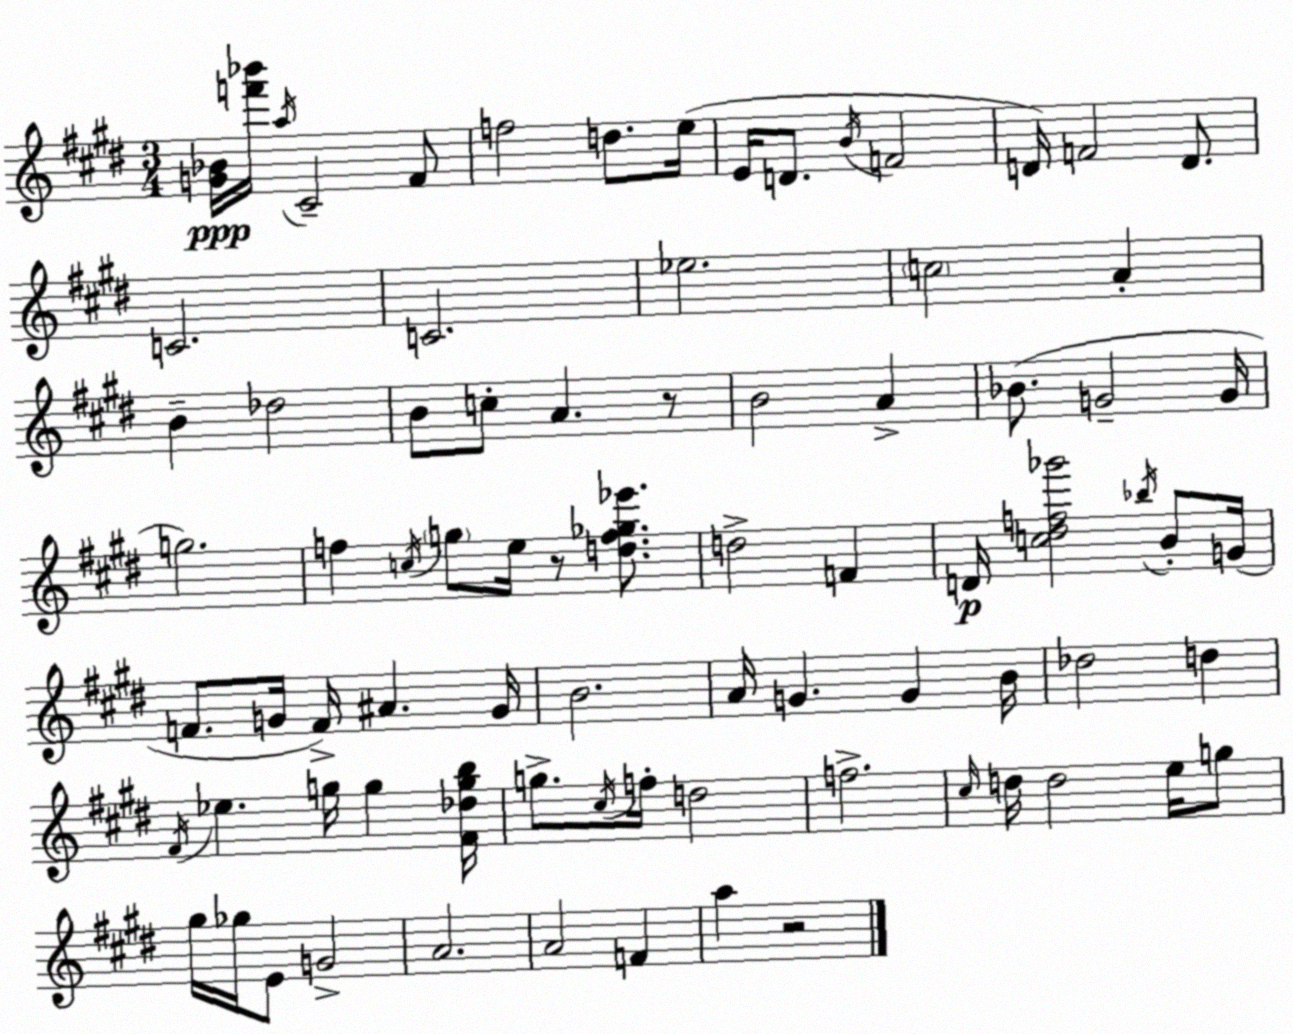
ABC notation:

X:1
T:
M:3/4
L:1/8
K:E
!ppp![=G_B]/2 [=f'_b']/2 {/a/2} !tenuto!C4 ^F | =f4 =d3/2 (e/2 | E/2 =D3/2 {/B/2} =F4 | =D/2) =F4 =D3/2 |
=C6 | =C6 | _e6 | =c4 .A2 |
!tenuto!B2 _d4 | B .=c A3 z | B4 !accent!A2 | (_B3/2 !tenuto!=G4 =G/2 |
=g6) | =f2 {/=c/2} =g e/2 z [=d=f_g_e']3/2 | !accent!=d4 =F2 | !p!=D/2 [=c^d=f_g']4 {/_b/2} .=B (=G/2 |
=F3/2 =G/2 !accent!=F/2) ^A3 =G/2 | B6 | A/2 =G3 =G2 B/2 | _d4 =d2 |
{/F/2} _e3 =g/2 =g2 [F_d=gb]/2 | !accent!=g3/2 {/c/2} .=f/2 =d4 | !accent!=f6 | {c/2} =d/2 =d4 e/2 =g |
g/2 _g/2 E !accent!=G4 | A6 | A4 =F2 | a2 z4 |]